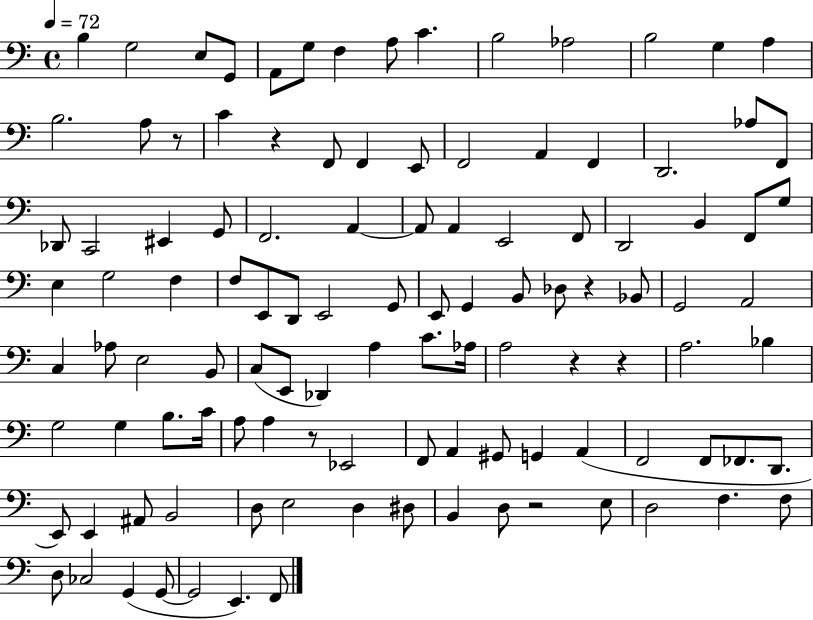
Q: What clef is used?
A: bass